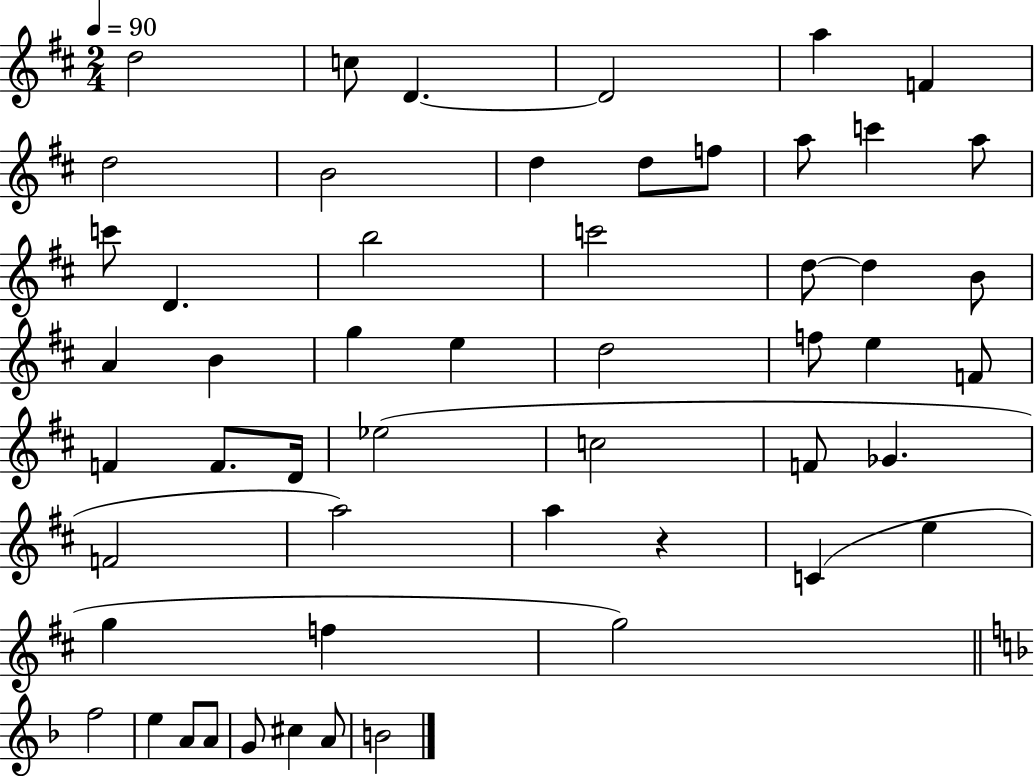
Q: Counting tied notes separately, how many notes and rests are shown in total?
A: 53